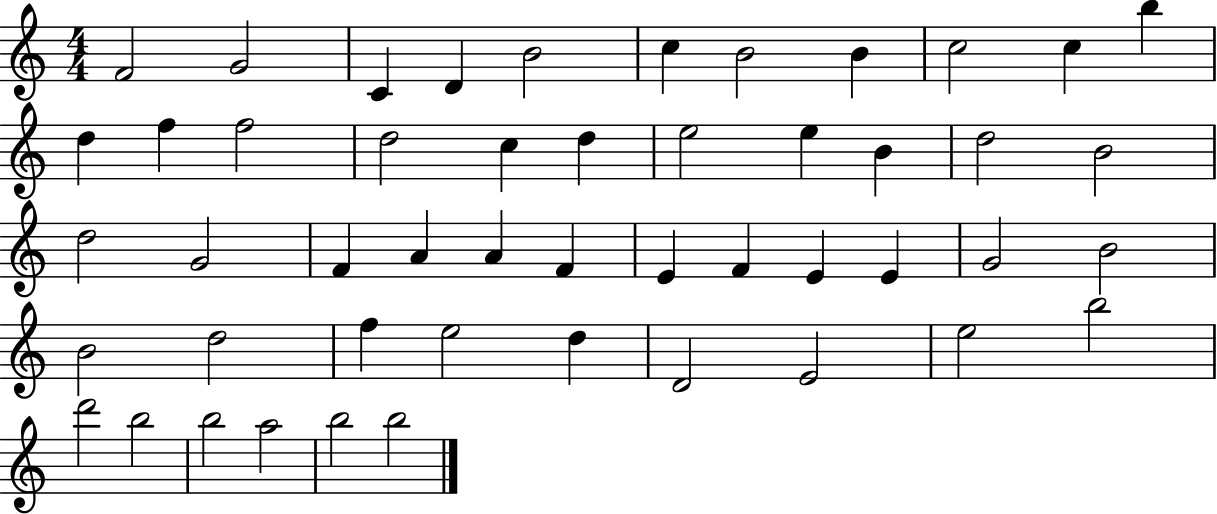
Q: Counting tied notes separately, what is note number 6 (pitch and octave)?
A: C5